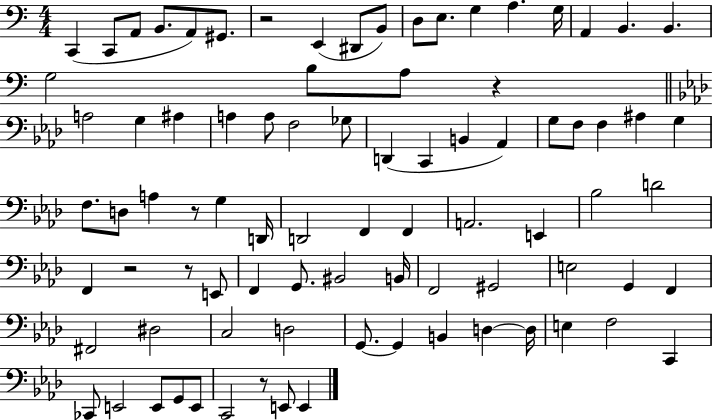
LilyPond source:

{
  \clef bass
  \numericTimeSignature
  \time 4/4
  \key c \major
  c,4( c,8 a,8 b,8. a,8) gis,8. | r2 e,4( dis,8 b,8) | d8 e8. g4 a4. g16 | a,4 b,4. b,4. | \break g2 b8 a8 r4 | \bar "||" \break \key aes \major a2 g4 ais4 | a4 a8 f2 ges8 | d,4( c,4 b,4 aes,4) | g8 f8 f4 ais4 g4 | \break f8. d8 a4 r8 g4 d,16 | d,2 f,4 f,4 | a,2. e,4 | bes2 d'2 | \break f,4 r2 r8 e,8 | f,4 g,8. bis,2 b,16 | f,2 gis,2 | e2 g,4 f,4 | \break fis,2 dis2 | c2 d2 | g,8.~ g,4 b,4 d4~ d16 | e4 f2 c,4 | \break ces,8 e,2 e,8 g,8 e,8 | c,2 r8 e,8 e,4 | \bar "|."
}